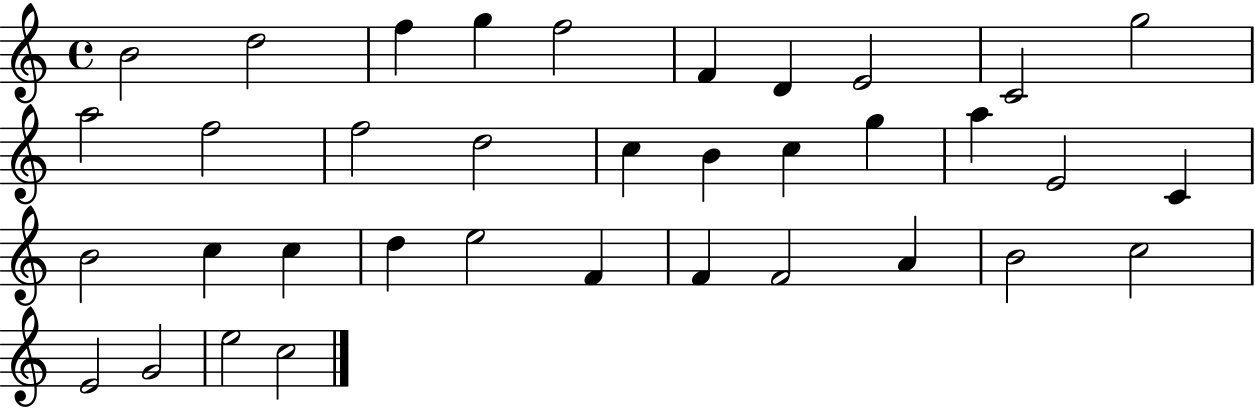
X:1
T:
M:C
L:1/8
K:C
B4 d4 | f2 g2 f4 | F2 D2 E4 | C4 g4 |
a4 f4 | f4 d4 | c2 B2 c2 g2 | a2 E4 C2 |
B4 c2 c2 | d2 e4 F2 | F2 F4 A2 | B4 c4 |
E4 G4 | e4 c4 |]